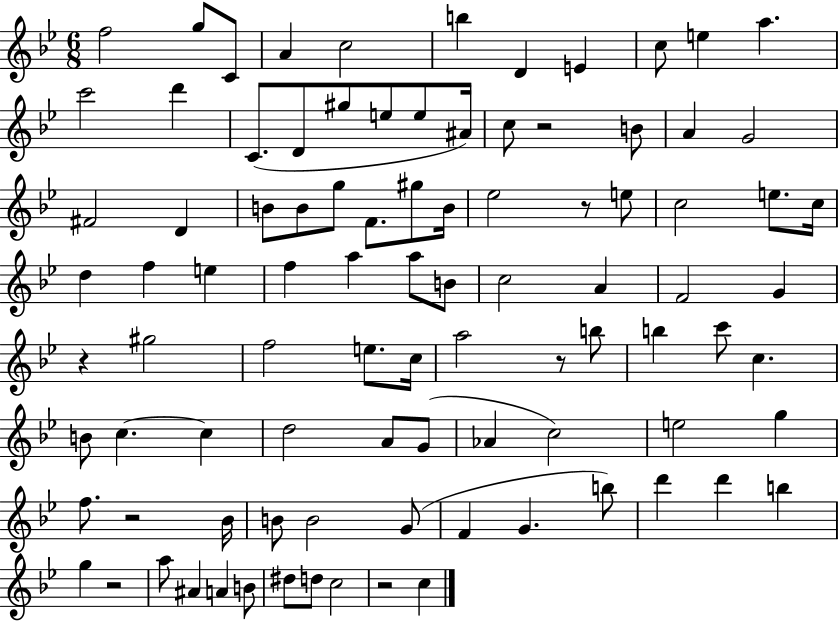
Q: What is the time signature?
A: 6/8